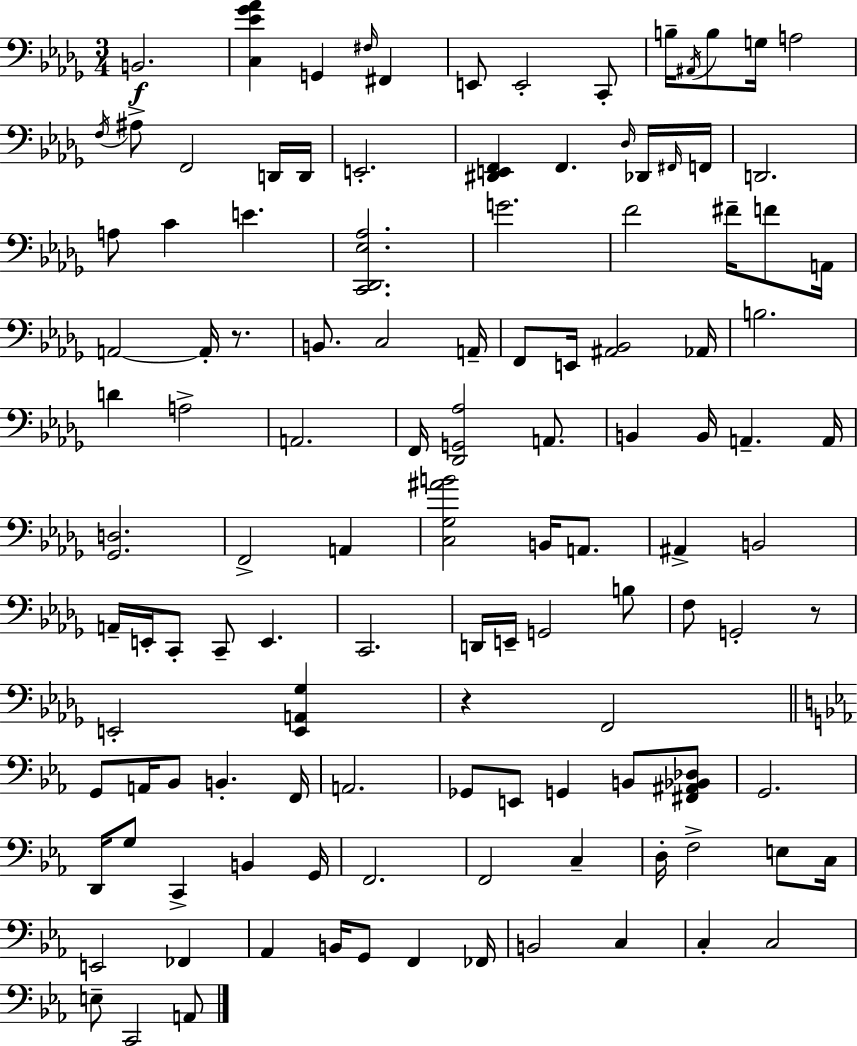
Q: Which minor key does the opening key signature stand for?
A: Bb minor